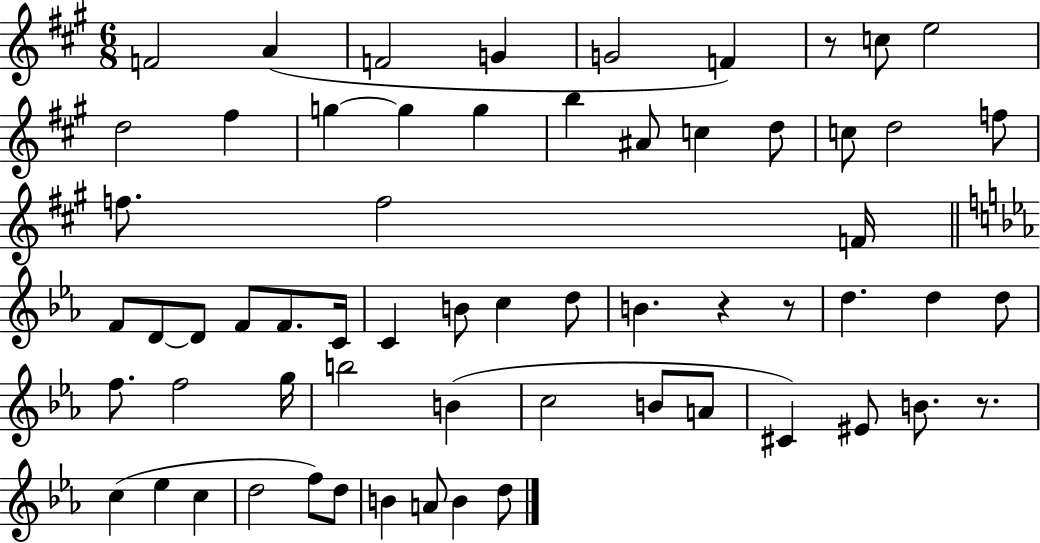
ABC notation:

X:1
T:
M:6/8
L:1/8
K:A
=F4 (A2 | =F4 =G2 | =G4 =F2) | z =c e4 |
d4 f2 | =g2- =g2 =g2 | b2 ^A =c2 d | =c d4 =f |
=f3/2 =f4 =F/2 ||
K:Eb
F D- D F F3/2 C/2 | C2 =B c2 d | =B3 z2 z | d3 d2 d |
f3/2 f4 g/2 | =b4 (=B2 | c4 =B =A | ^C2) ^E =B3/2 z3/2 |
(c2 e2 c2 | d4 f) d | =B2 =A =B2 d |]